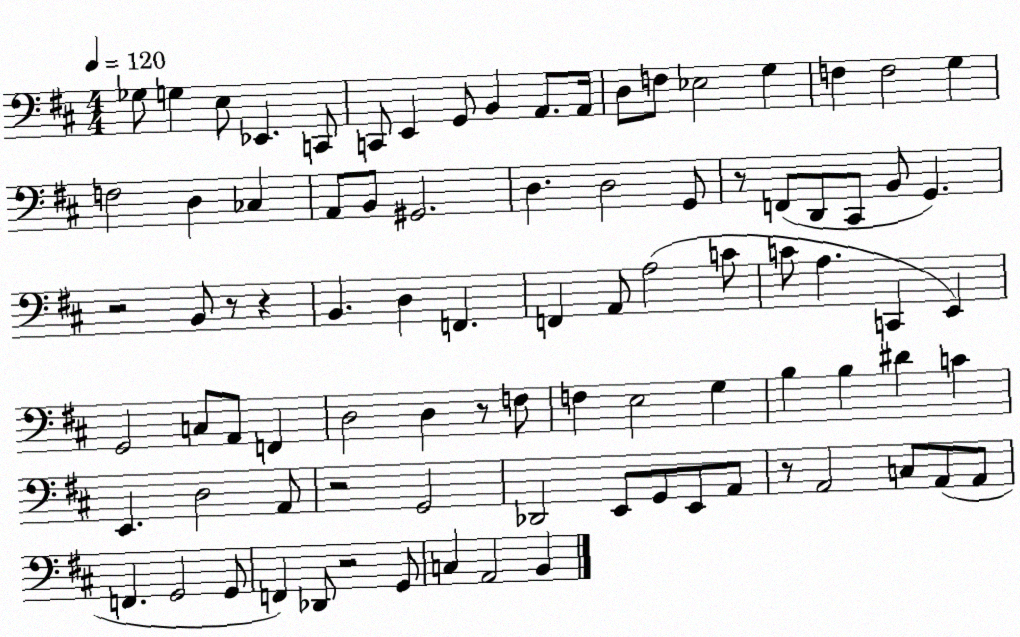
X:1
T:
M:4/4
L:1/8
Q:1/4=120
K:D clef=bass
_G, =G,2 E, _E,,3 =C,, | =C,, E,,2 G,, B,,2 A,,3/2 A,,/2 | D, =F, _E,4 G,2 | =F,2 =F,4 G,2 |
=F,4 D,2 _C,2 | A,, B,, ^G,,6 | D,3 D,4 G,, | z (=F,, D,, C,, B,, G,,3) |
z4 B,, z z2 | B,,3 D,2 =F,,3 | =F,,2 A,, (A,4 =C | =C A,3 =C,,2 E,,2) |
G,,4 =C, A,, =F,,2 | D,4 D,2 z =F, | =F,2 E,4 G,2 | B,2 B,2 ^D2 =C2 |
E,,3 D,4 A,, | z4 G,,4 | _D,,4 E,, G,, E,, A,, | z A,,4 =C, (A,, A,, |
=F,,3 G,,4 G,, | =F,,2) _D,, z4 G,, | =C,2 A,,4 B,,2 |]